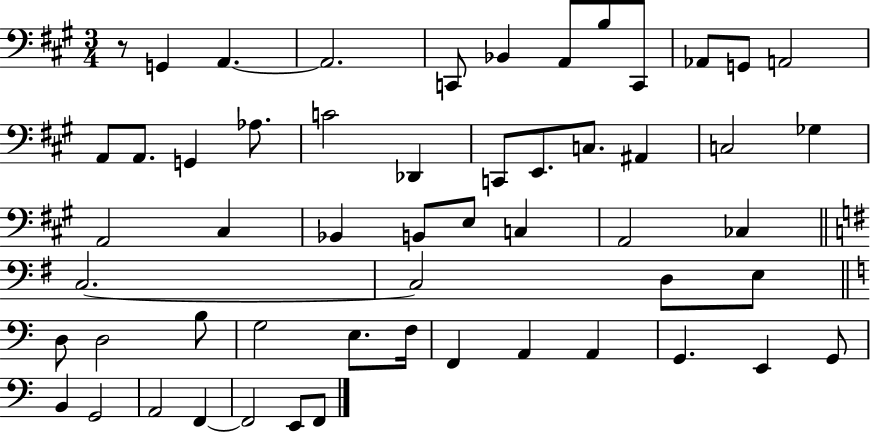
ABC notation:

X:1
T:
M:3/4
L:1/8
K:A clef=bass
z =G,,2 A,,3- | A,,6 | =C,, _B,,2 A,, =B, =C,, | _A,, =G,, =A,,4 |
A,, A,,3/2 =G,,2 _A,3/2 | =C4 _D,,2 | =C,, E,,3/2 =C,3/2 ^A,,2 | =C,4 _G,2 |
A,,4 C,2 | _B,,2 =B,, E, =C,2 | A,,4 _C,2 ||
K:G clef=bass
C,6- | C,4 D, E, ||
K:C clef=bass
D, D,4 B, | G,4 E,3/2 F,/2 | F,,2 A,,2 A,,2 | G,,3 E,,2 G,, |
B,,2 G,,4 | A,,4 F,,2- | F,,4 E,, F,, |]